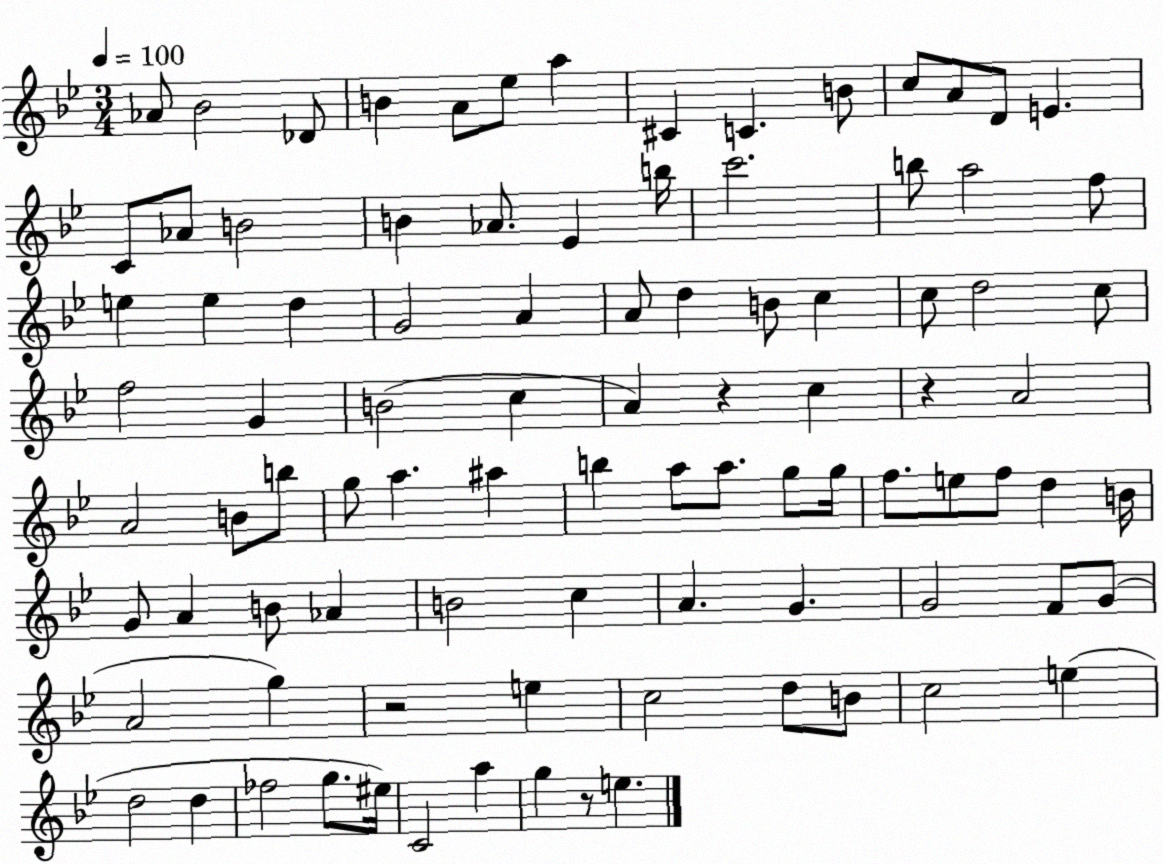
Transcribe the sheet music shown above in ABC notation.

X:1
T:
M:3/4
L:1/8
Q:1/4=100
K:Bb
_A B4 _D | =B2 A e a2 | ^C2 =C3 =B | c A D =E3 |
C _A =B4 | =B2 _A3/2 E2 =b/2 | c'6 | =b a4 f |
=e2 =e2 d2 | G4 A2 | A d2 =B c2 | c d4 c |
f4 G2 | (=B4 c2 | A2) z2 c2 | z2 A4 |
A4 =B =b | g a3 ^a2 | =b2 a a3/2 g g/2 | f3/2 =e f d2 =B/2 |
G A2 =B _A2 | =B4 c2 | A3 G3 | G4 F (G |
A4 g2) | z4 =e2 | c4 d =B | c4 (=e2 |
d4 d2 | _f4 g3/2 ^e/2) | C4 a2 | g2 z =e3 |]